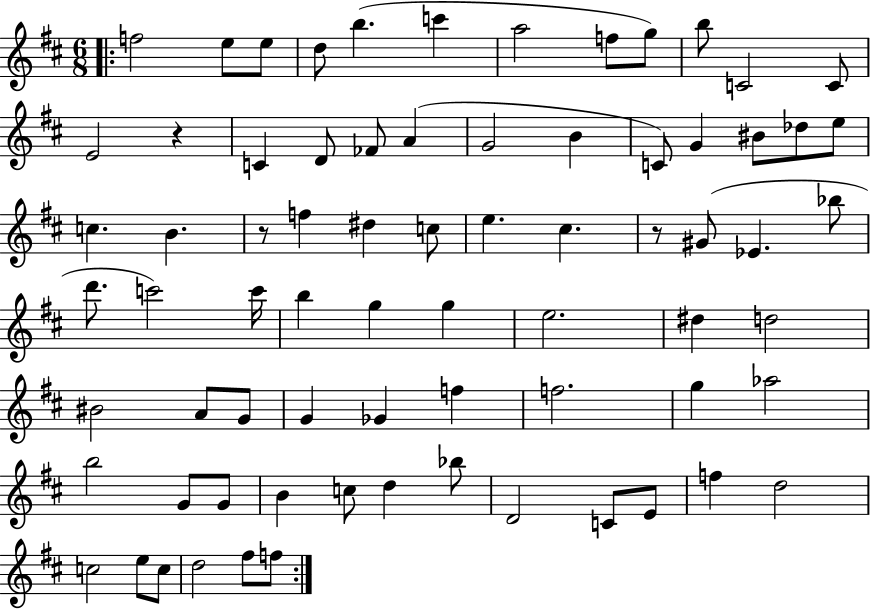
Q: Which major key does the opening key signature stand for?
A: D major